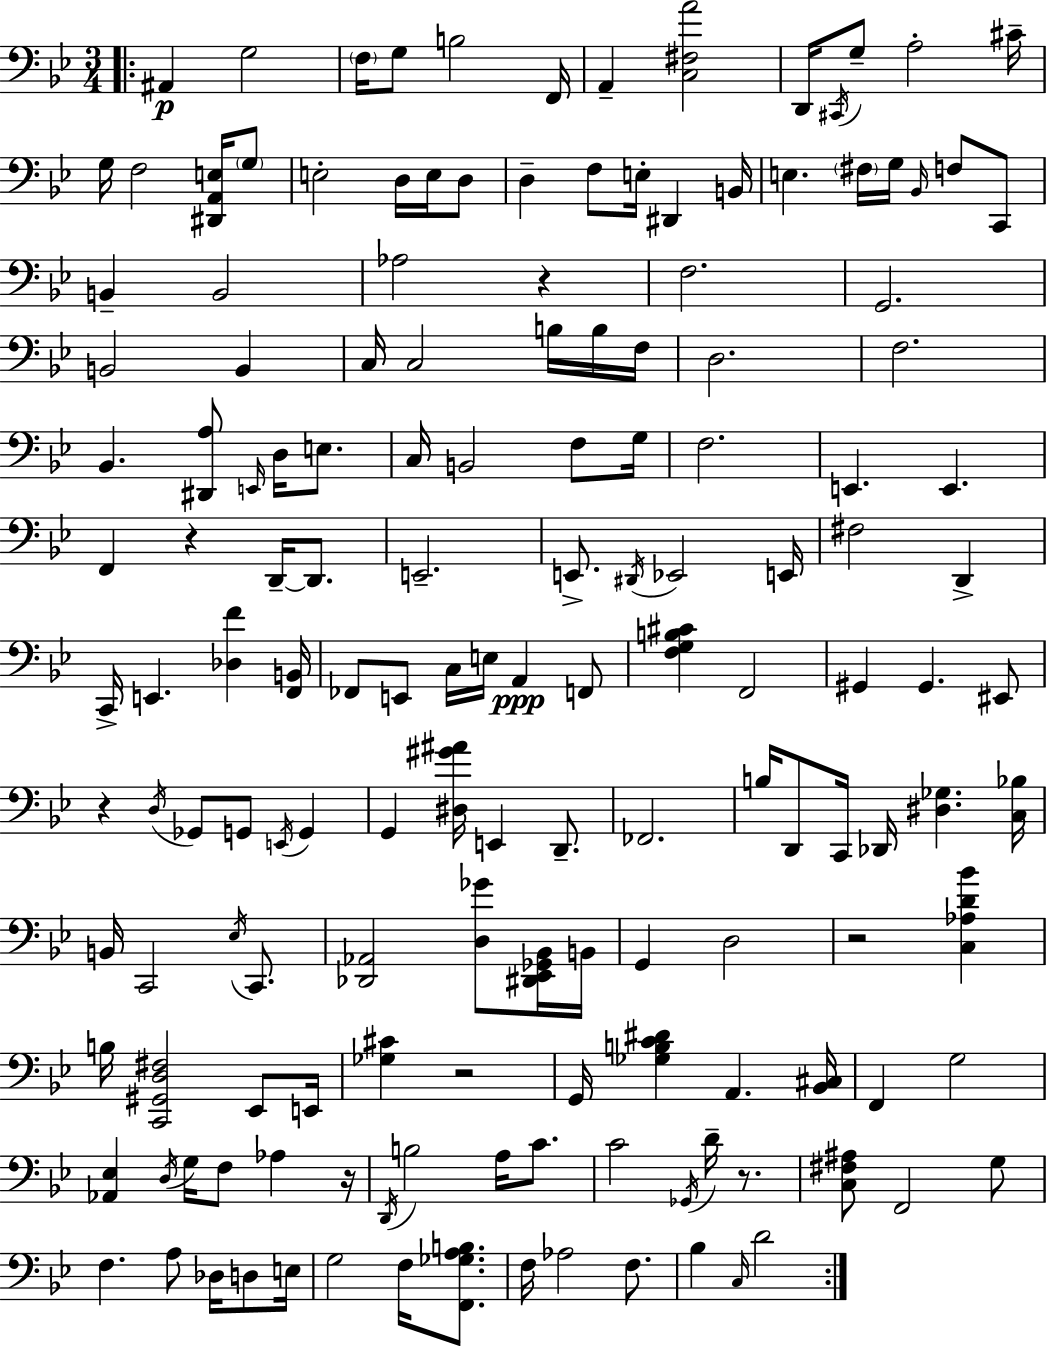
{
  \clef bass
  \numericTimeSignature
  \time 3/4
  \key bes \major
  \repeat volta 2 { \bar ".|:" ais,4\p g2 | \parenthesize f16 g8 b2 f,16 | a,4-- <c fis a'>2 | d,16 \acciaccatura { cis,16 } g8-- a2-. cis'16-- | \break g16 f2 <dis, a, e>16 \parenthesize g8 | e2-. d16 e16 d8 | d4-- f8 e16-. dis,4 b,16 | e4. \parenthesize fis16 g16 \grace { bes,16 } f8 c,8 | \break b,4-- b,2 | aes2 r4 | f2. | g,2. | \break b,2 b,4 | c16 c2 b16 b16 f16 | d2. | f2. | \break bes,4. <dis, a>8 \grace { e,16 } d16 e8. | c16 b,2 f8 g16 | f2. | e,4. e,4. | \break f,4 r4 d,16--~ d,8. | e,2.-- | e,8.-> \acciaccatura { dis,16 } ees,2 e,16 | fis2 d,4-> | \break c,16-> e,4. <des f'>4 <f, b,>16 | fes,8 e,8 c16 e16 a,4\ppp f,8 | <f g b cis'>4 f,2 | gis,4 gis,4. eis,8 | \break r4 \acciaccatura { d16 } ges,8 g,8 \acciaccatura { e,16 } g,4 | g,4 <dis gis' ais'>16 e,4 d,8.-- | fes,2. | b16 d,8 c,16 des,16 <dis ges>4. <c bes>16 | \break b,16 c,2 \acciaccatura { ees16 } c,8. | <des, aes,>2 <d ges'>8 <dis, ees, ges, bes,>16 b,16 | g,4 d2 | r2 <c aes d' bes'>4 | \break b16 <c, gis, d fis>2 ees,8 e,16 | <ges cis'>4 r2 | g,16 <ges b c' dis'>4 a,4. <bes, cis>16 | f,4 g2 | \break <aes, ees>4 \acciaccatura { d16 } g16 f8 aes4 r16 | \acciaccatura { d,16 } b2 a16 c'8. | c'2 \acciaccatura { ges,16 } d'16-- r8. | <c fis ais>8 f,2 g8 | \break f4. a8 des16 d8 e16 | g2 f16 <f, ges a b>8. | f16 aes2 f8. | bes4 \grace { c16 } d'2 | \break }
}